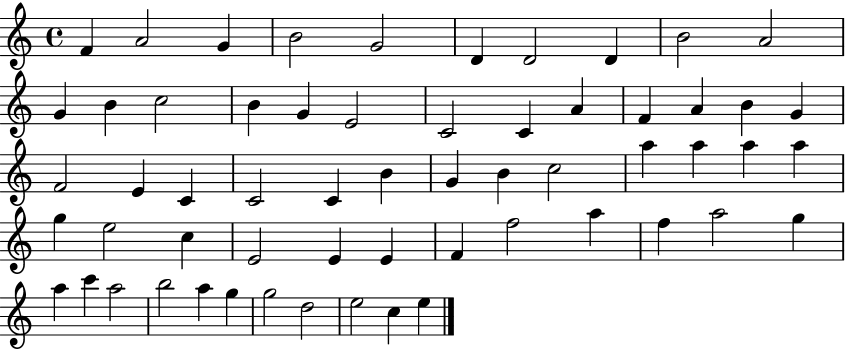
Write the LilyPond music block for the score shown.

{
  \clef treble
  \time 4/4
  \defaultTimeSignature
  \key c \major
  f'4 a'2 g'4 | b'2 g'2 | d'4 d'2 d'4 | b'2 a'2 | \break g'4 b'4 c''2 | b'4 g'4 e'2 | c'2 c'4 a'4 | f'4 a'4 b'4 g'4 | \break f'2 e'4 c'4 | c'2 c'4 b'4 | g'4 b'4 c''2 | a''4 a''4 a''4 a''4 | \break g''4 e''2 c''4 | e'2 e'4 e'4 | f'4 f''2 a''4 | f''4 a''2 g''4 | \break a''4 c'''4 a''2 | b''2 a''4 g''4 | g''2 d''2 | e''2 c''4 e''4 | \break \bar "|."
}